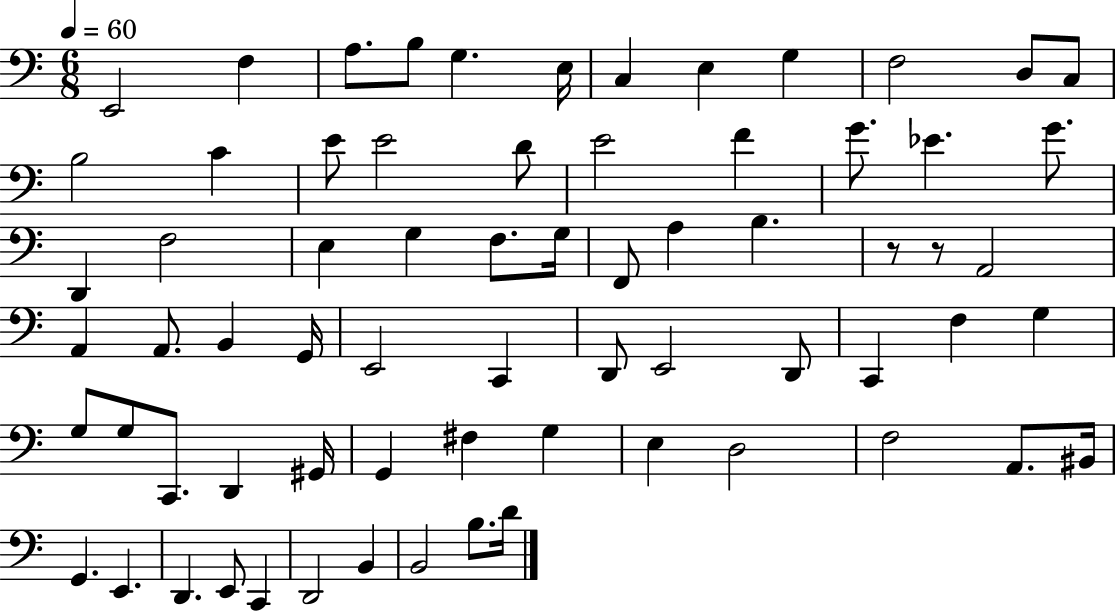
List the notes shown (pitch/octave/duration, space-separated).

E2/h F3/q A3/e. B3/e G3/q. E3/s C3/q E3/q G3/q F3/h D3/e C3/e B3/h C4/q E4/e E4/h D4/e E4/h F4/q G4/e. Eb4/q. G4/e. D2/q F3/h E3/q G3/q F3/e. G3/s F2/e A3/q B3/q. R/e R/e A2/h A2/q A2/e. B2/q G2/s E2/h C2/q D2/e E2/h D2/e C2/q F3/q G3/q G3/e G3/e C2/e. D2/q G#2/s G2/q F#3/q G3/q E3/q D3/h F3/h A2/e. B#2/s G2/q. E2/q. D2/q. E2/e C2/q D2/h B2/q B2/h B3/e. D4/s